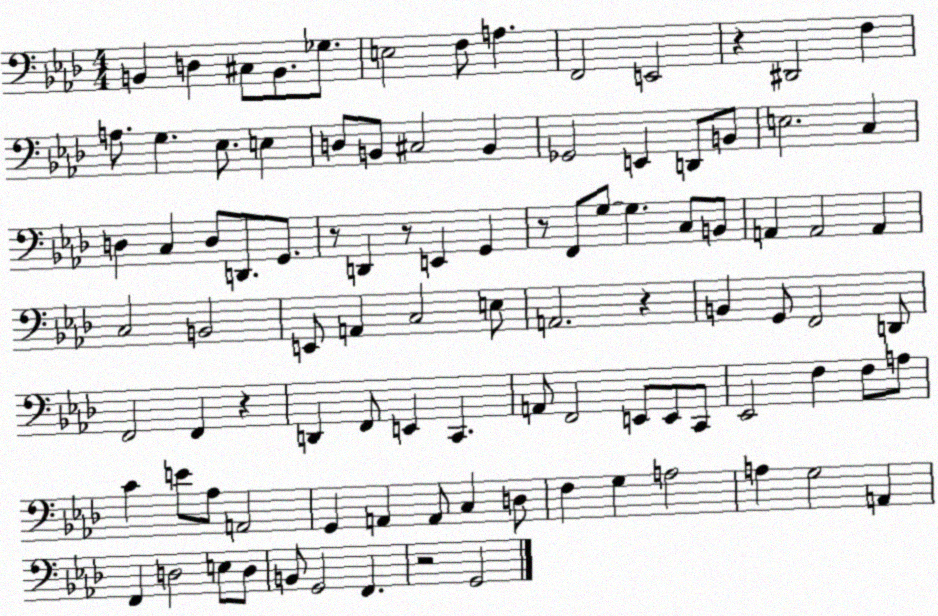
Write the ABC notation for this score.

X:1
T:
M:4/4
L:1/8
K:Ab clef=bass
=B,,2 =D,2 ^C, =B,,3/2 _G,3/2 | =E,4 F, =A,3 | F,,4 =E,,4 | z2 ^D,,4 F,2 |
=A,3/2 G,3 E,3/2 =E,2 | =D, =B,, ^C,4 =B,,2 | _G,,4 =E,,2 =D,, =B,, | =E,6 C,2 |
=D,2 C,2 =D, =D,,3/2 G,,3/2 | z =D,,2 z =E,,2 G,,2 | z F,, G,- G,3 C, =B,, | =A,,2 =A,,4 =A,,2 |
C,4 =B,,4 | =E,, =A,,2 C,4 =E, | =A,,6 z2 | =B,,2 G,, F,,4 =D,, |
F,,4 F,,2 z2 | =D,,2 F,, =E,,2 C,,3 | =A,, F,,4 =E,, =E,, C,, | E,,4 F,2 F, =A, |
C2 =E A, =A,,4 | G,,2 =A,,2 =A,, C,2 =D, | F,2 G,2 =A,4 | =A,2 G,4 =A,,2 |
F,,2 =D,4 =E, =D, | =B,, G,,4 F,,3 | z4 G,,4 |]